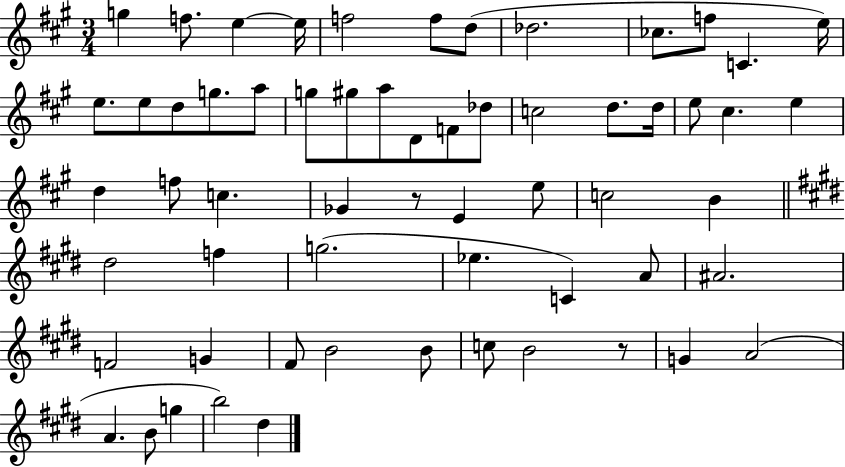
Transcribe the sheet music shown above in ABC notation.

X:1
T:
M:3/4
L:1/8
K:A
=g2 =f3/2 e2- e/2 | =f4 =f (d | _d6 | _c3/2 =f =C3 e/2) |
e3/2 e d =g3/2 a | =g ^g a D =F _d | =c4 d3/2 d/2 | e c3 e2 |
d2 =f =c3 | _G2 z E2 e | =c4 B2 ||
K:E
d4 =f2 | (=g6 | _e3 =C2) A | ^A6 |
=F4 =G2 | F B4 B | =c B4 z | =G2 (A4 |
A3 B =g2 | b4) d2 |]